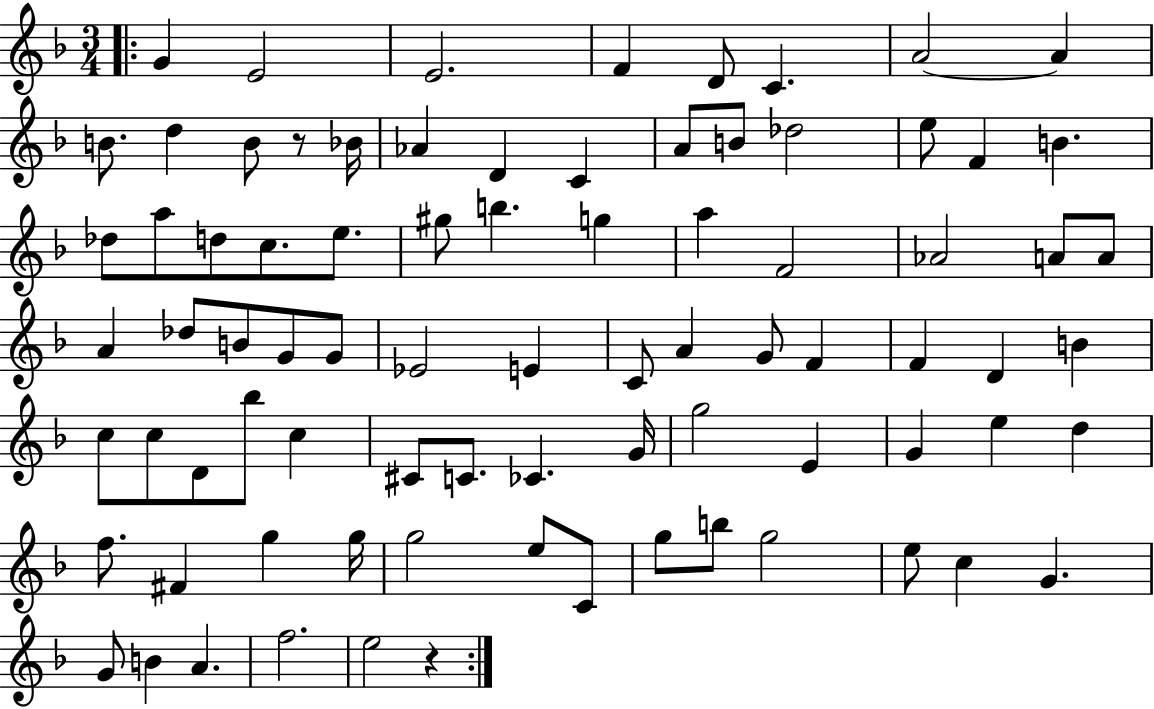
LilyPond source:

{
  \clef treble
  \numericTimeSignature
  \time 3/4
  \key f \major
  \repeat volta 2 { \bar ".|:" g'4 e'2 | e'2. | f'4 d'8 c'4. | a'2~ a'4 | \break b'8. d''4 b'8 r8 bes'16 | aes'4 d'4 c'4 | a'8 b'8 des''2 | e''8 f'4 b'4. | \break des''8 a''8 d''8 c''8. e''8. | gis''8 b''4. g''4 | a''4 f'2 | aes'2 a'8 a'8 | \break a'4 des''8 b'8 g'8 g'8 | ees'2 e'4 | c'8 a'4 g'8 f'4 | f'4 d'4 b'4 | \break c''8 c''8 d'8 bes''8 c''4 | cis'8 c'8. ces'4. g'16 | g''2 e'4 | g'4 e''4 d''4 | \break f''8. fis'4 g''4 g''16 | g''2 e''8 c'8 | g''8 b''8 g''2 | e''8 c''4 g'4. | \break g'8 b'4 a'4. | f''2. | e''2 r4 | }
}